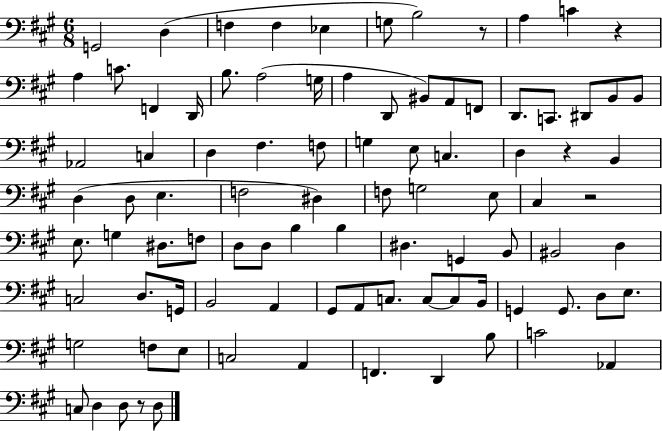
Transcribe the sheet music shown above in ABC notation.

X:1
T:
M:6/8
L:1/8
K:A clef=bass
=G,,4 (D,2 | =F,2 =F,2 _E,2 | =G, B,4) z | A,2 =C2 z2 |
A,2 =C3/2 =F,,2 D,,/2 | B,3/2 (A,4 =G,/2 | A,2 D,, ^B,,) A,, =F,, | D,,3/2 =C,,3/2 ^D,, B,, B,, |
_A,,4 =C,2 | D,2 F,3 =F, | =G,2 E, =C,3 | D,2 z2 B,,2 |
(D,2 D, E,3 | =F,4 ^D,2) | =F, =G,4 E, | C,2 z4 |
E,3/2 =G,2 ^D,3/2 =F, | D, D, B,2 B,2 | ^D,3 =G,,2 B,, | ^B,,4 D,2 |
=C,4 D,3/2 =G,,/2 | B,,4 A,,2 | G,, A,, =C,3/2 =C,- =C, B,,/2 | =G,,2 =G,,3/2 D, E,3/2 |
=G,4 =F, E, | =C,4 A,,2 | =F,,3 D,,2 B, | =C4 _A,,2 |
=C, D,2 D, z D, |]